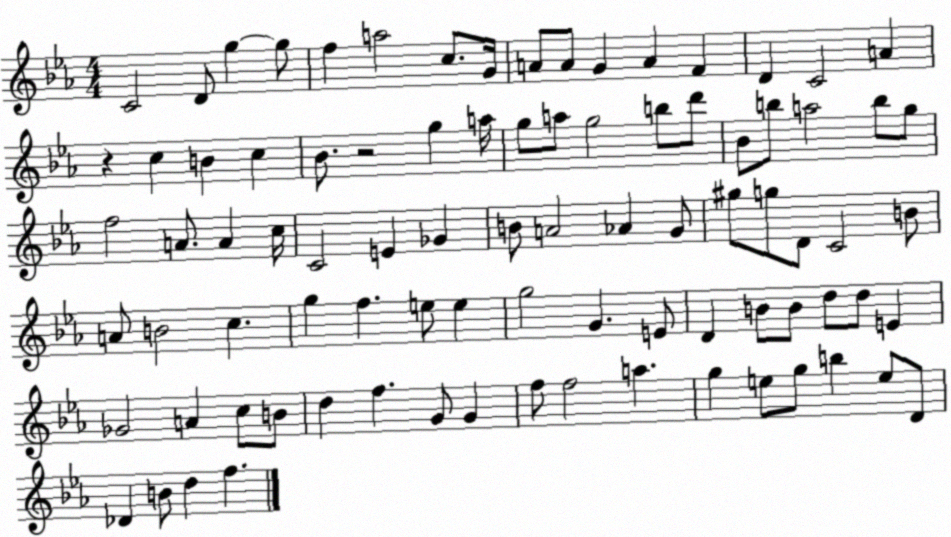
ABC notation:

X:1
T:
M:4/4
L:1/8
K:Eb
C4 D g2- g | f2 =a4 c3/2 G/2 | =A =A G2 =A2 F2 | D2 C4 =A2 |
z2 c2 =B2 c2 | B3/2 z4 g2 =a/2 | g =a g4 =b d' | B =b =a4 =b g |
f4 =A3/2 =A2 c/2 | C4 =E2 _G2 | =B =A4 _A2 G | ^g =g D C4 =B |
=A =B4 c3 | g2 f3 =e =e2 | g4 G3 =E | D2 =B =B d d =E2 |
_G4 =A2 c =B | d2 f3 G G2 | f f4 =a3 | g2 =e g =b2 =e D |
_D2 =B =d2 f3 |]